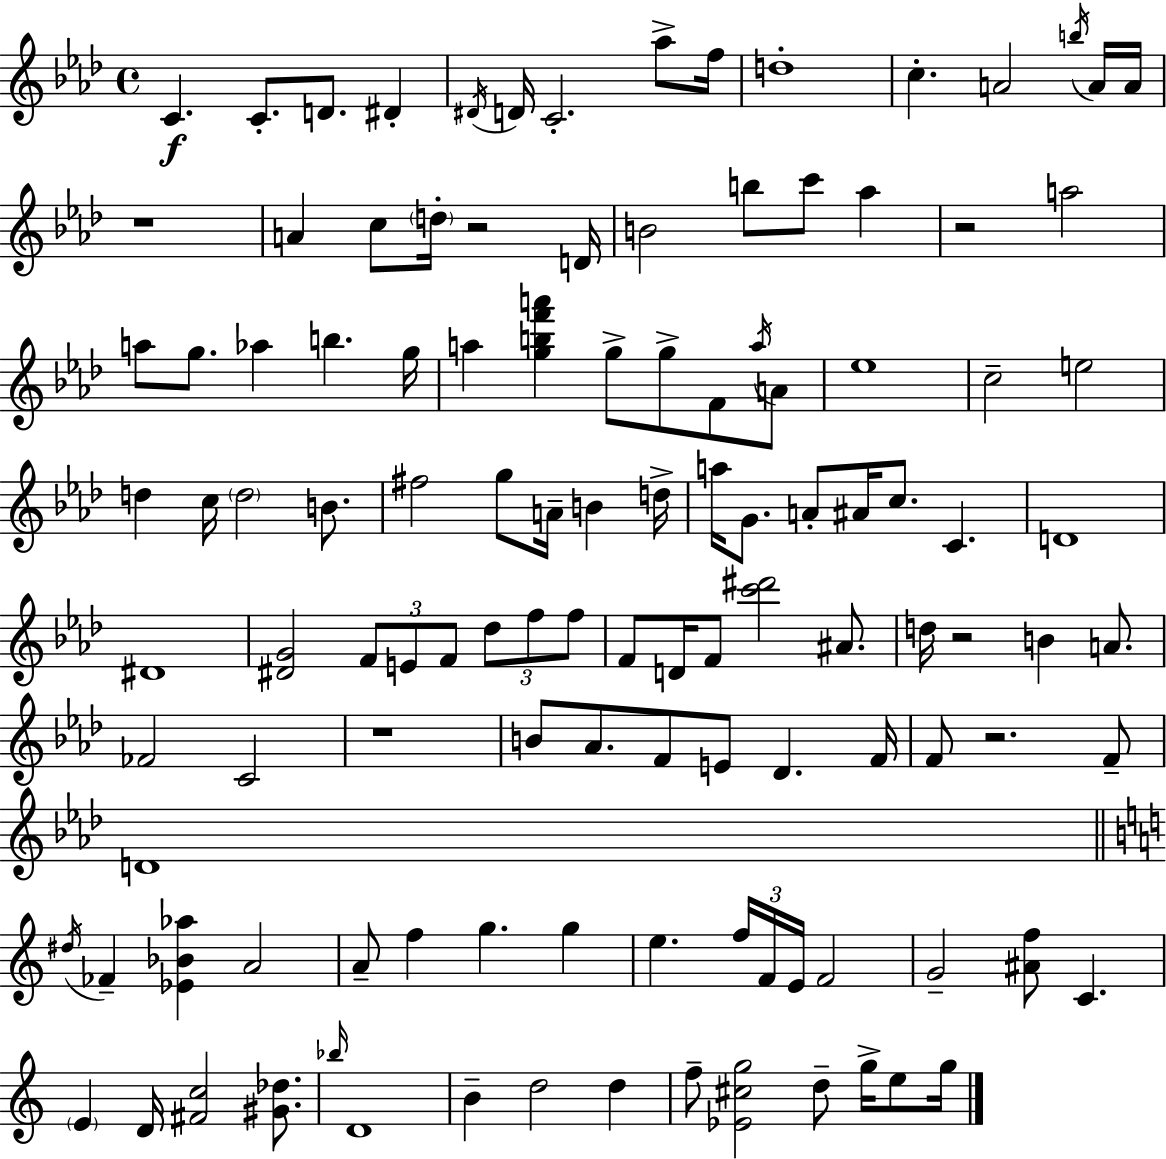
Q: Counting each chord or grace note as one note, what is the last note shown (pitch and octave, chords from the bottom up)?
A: G5